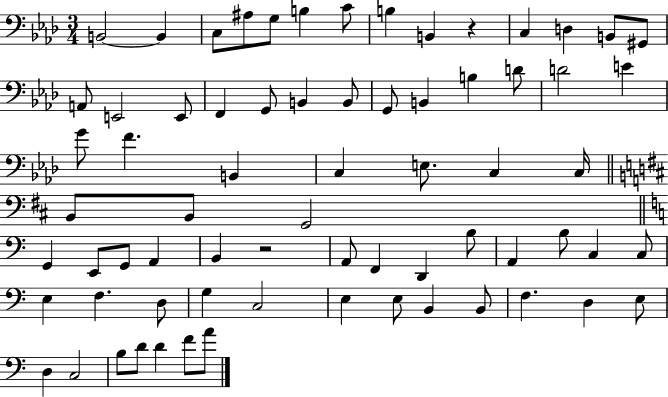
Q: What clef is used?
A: bass